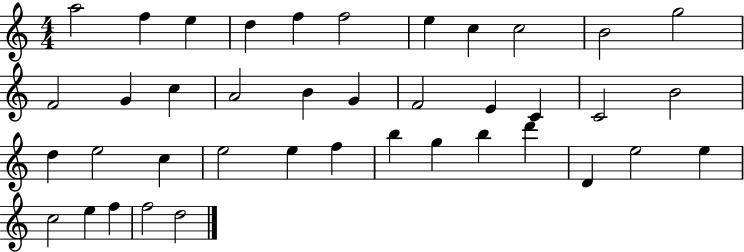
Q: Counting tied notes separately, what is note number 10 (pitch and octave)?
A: B4